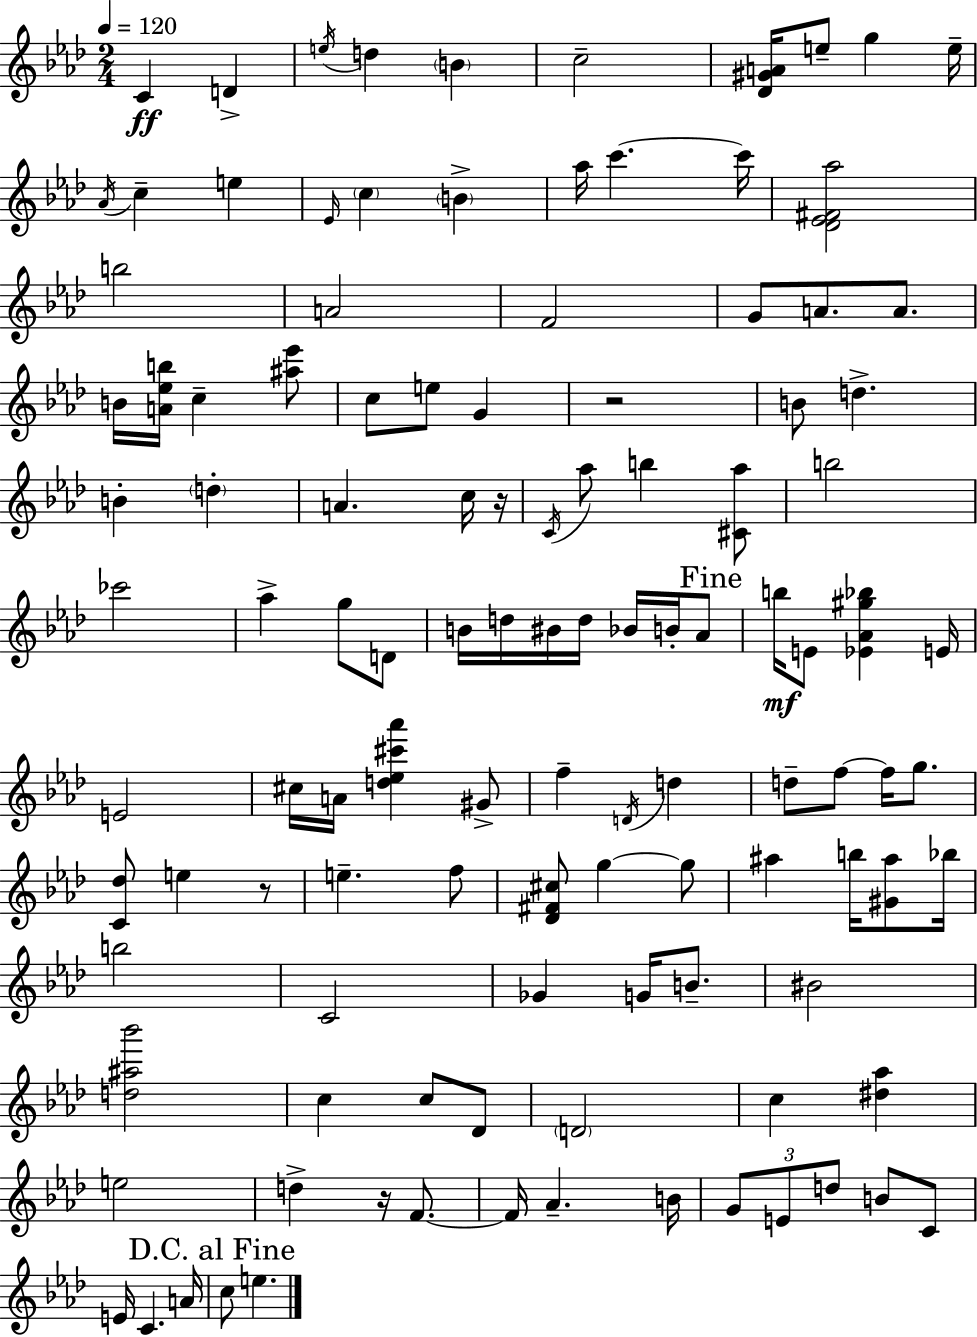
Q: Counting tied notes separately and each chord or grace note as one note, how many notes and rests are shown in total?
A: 115